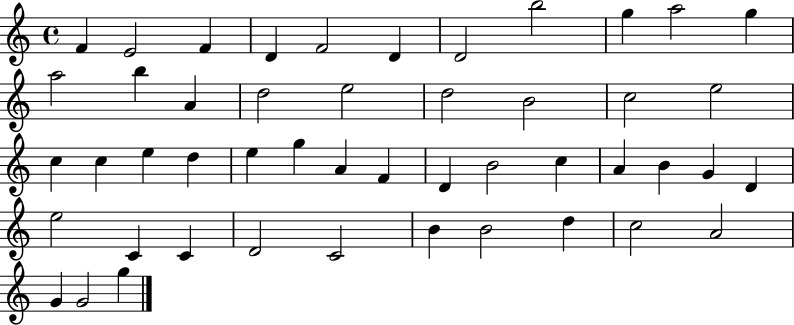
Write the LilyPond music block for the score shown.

{
  \clef treble
  \time 4/4
  \defaultTimeSignature
  \key c \major
  f'4 e'2 f'4 | d'4 f'2 d'4 | d'2 b''2 | g''4 a''2 g''4 | \break a''2 b''4 a'4 | d''2 e''2 | d''2 b'2 | c''2 e''2 | \break c''4 c''4 e''4 d''4 | e''4 g''4 a'4 f'4 | d'4 b'2 c''4 | a'4 b'4 g'4 d'4 | \break e''2 c'4 c'4 | d'2 c'2 | b'4 b'2 d''4 | c''2 a'2 | \break g'4 g'2 g''4 | \bar "|."
}